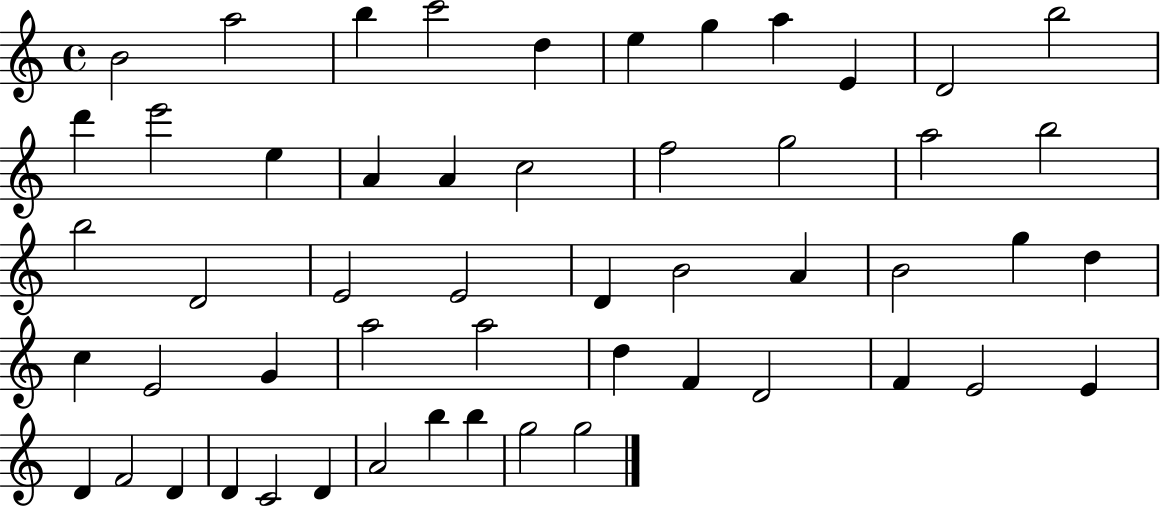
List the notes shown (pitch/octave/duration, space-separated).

B4/h A5/h B5/q C6/h D5/q E5/q G5/q A5/q E4/q D4/h B5/h D6/q E6/h E5/q A4/q A4/q C5/h F5/h G5/h A5/h B5/h B5/h D4/h E4/h E4/h D4/q B4/h A4/q B4/h G5/q D5/q C5/q E4/h G4/q A5/h A5/h D5/q F4/q D4/h F4/q E4/h E4/q D4/q F4/h D4/q D4/q C4/h D4/q A4/h B5/q B5/q G5/h G5/h